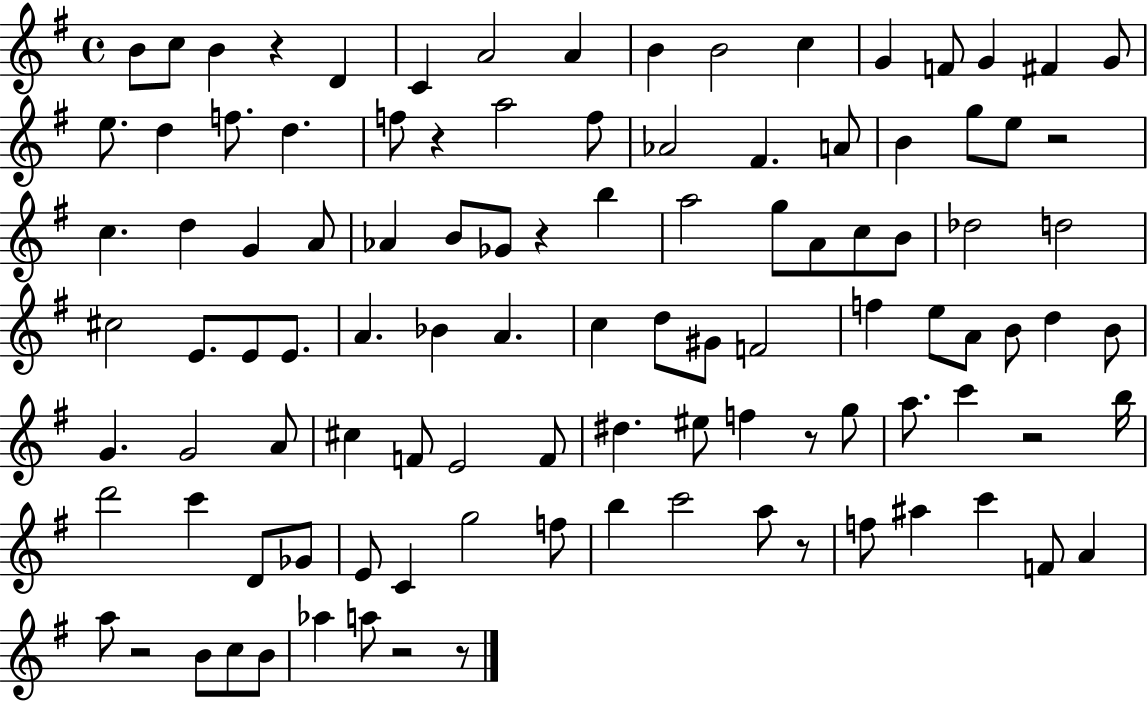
{
  \clef treble
  \time 4/4
  \defaultTimeSignature
  \key g \major
  b'8 c''8 b'4 r4 d'4 | c'4 a'2 a'4 | b'4 b'2 c''4 | g'4 f'8 g'4 fis'4 g'8 | \break e''8. d''4 f''8. d''4. | f''8 r4 a''2 f''8 | aes'2 fis'4. a'8 | b'4 g''8 e''8 r2 | \break c''4. d''4 g'4 a'8 | aes'4 b'8 ges'8 r4 b''4 | a''2 g''8 a'8 c''8 b'8 | des''2 d''2 | \break cis''2 e'8. e'8 e'8. | a'4. bes'4 a'4. | c''4 d''8 gis'8 f'2 | f''4 e''8 a'8 b'8 d''4 b'8 | \break g'4. g'2 a'8 | cis''4 f'8 e'2 f'8 | dis''4. eis''8 f''4 r8 g''8 | a''8. c'''4 r2 b''16 | \break d'''2 c'''4 d'8 ges'8 | e'8 c'4 g''2 f''8 | b''4 c'''2 a''8 r8 | f''8 ais''4 c'''4 f'8 a'4 | \break a''8 r2 b'8 c''8 b'8 | aes''4 a''8 r2 r8 | \bar "|."
}